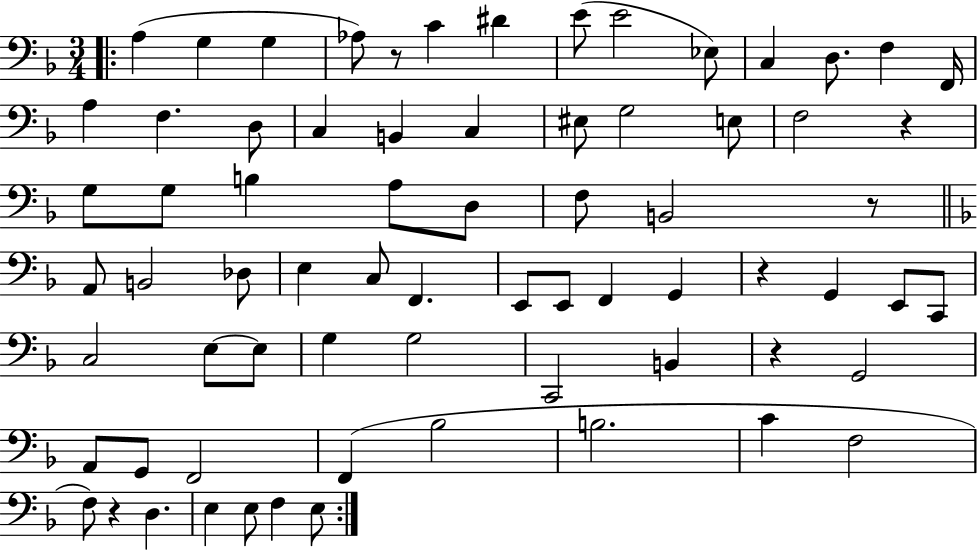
A3/q G3/q G3/q Ab3/e R/e C4/q D#4/q E4/e E4/h Eb3/e C3/q D3/e. F3/q F2/s A3/q F3/q. D3/e C3/q B2/q C3/q E#3/e G3/h E3/e F3/h R/q G3/e G3/e B3/q A3/e D3/e F3/e B2/h R/e A2/e B2/h Db3/e E3/q C3/e F2/q. E2/e E2/e F2/q G2/q R/q G2/q E2/e C2/e C3/h E3/e E3/e G3/q G3/h C2/h B2/q R/q G2/h A2/e G2/e F2/h F2/q Bb3/h B3/h. C4/q F3/h F3/e R/q D3/q. E3/q E3/e F3/q E3/e